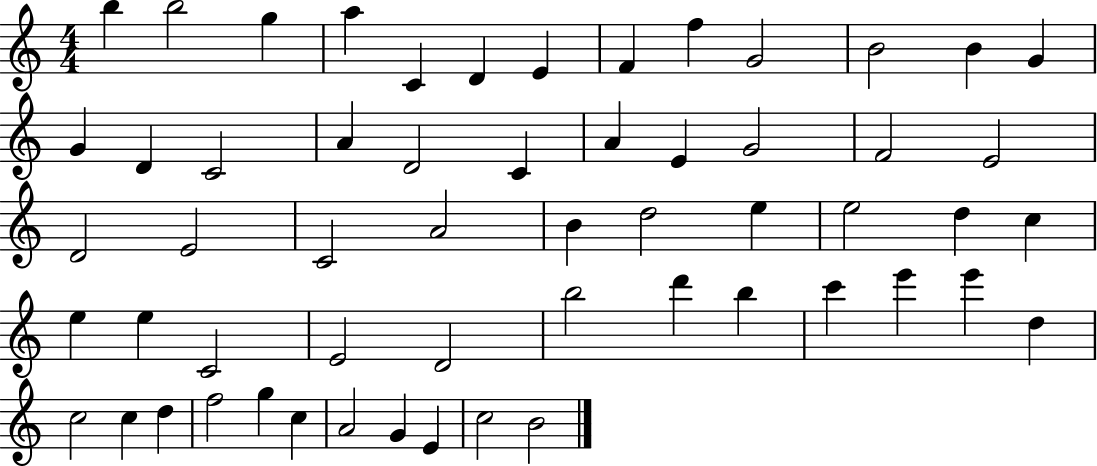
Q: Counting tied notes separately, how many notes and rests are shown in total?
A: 57